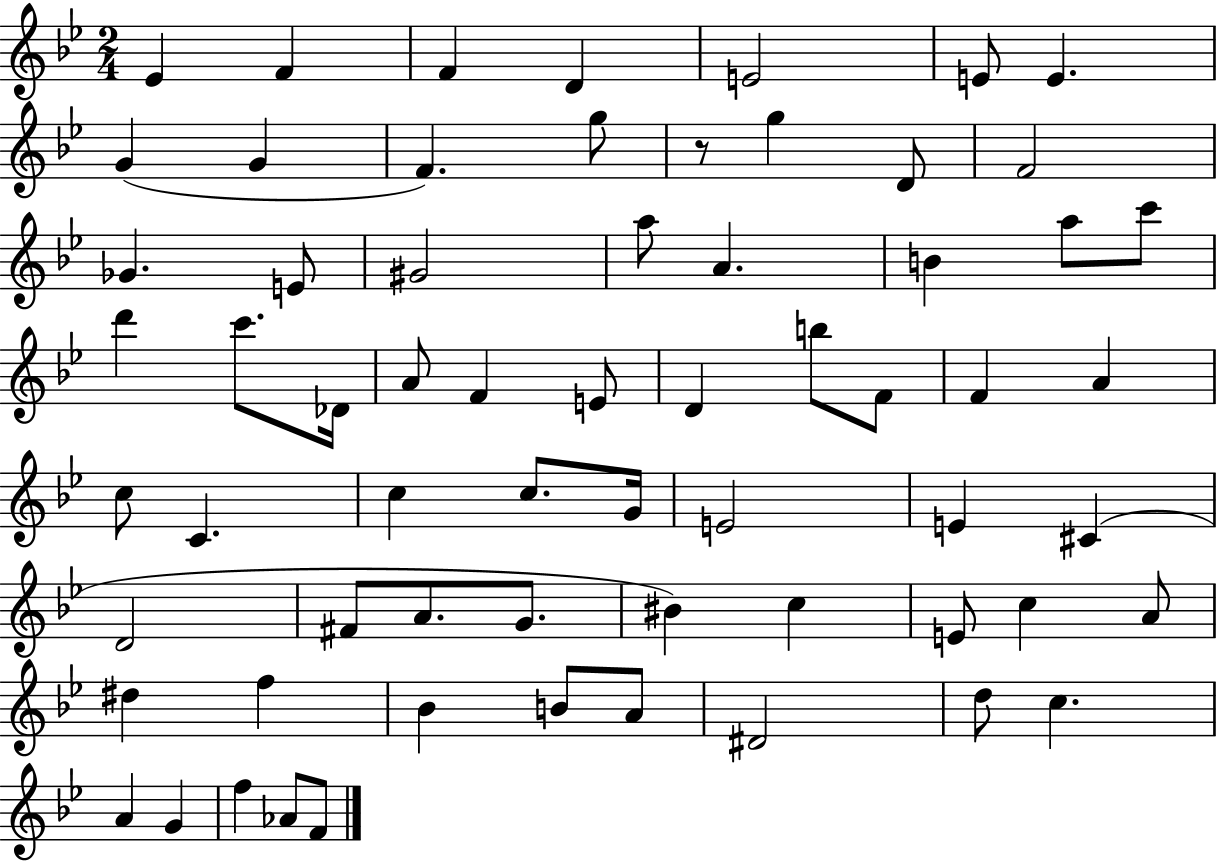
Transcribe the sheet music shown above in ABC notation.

X:1
T:
M:2/4
L:1/8
K:Bb
E2 F2 | F2 D2 | =E4 | =E =E3 |
(G2 G2 | F3) g | z g2 D | F4 |
_G3 =E | ^G4 | a A3 | =B2 a c' |
d'2 c'3/2 _D/2 | A F2 =E | D2 =b F | F2 A2 |
c C3 | c2 c3/2 G/2 | =E4 | =E2 (^C2 |
D4 | ^F A3/2 G3/2 | ^B2) c2 | =E c2 A |
^d2 f2 | B2 =B A | ^D4 | d c3 |
A2 G2 | f2 _A F |]